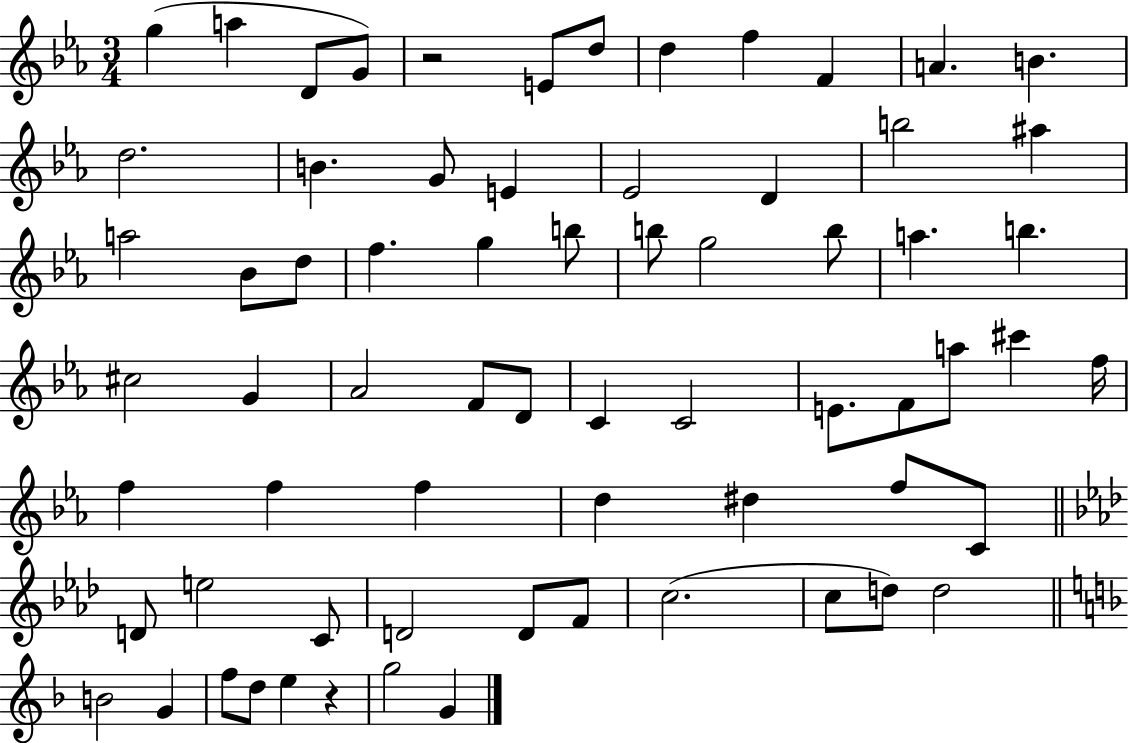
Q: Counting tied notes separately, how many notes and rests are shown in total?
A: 68